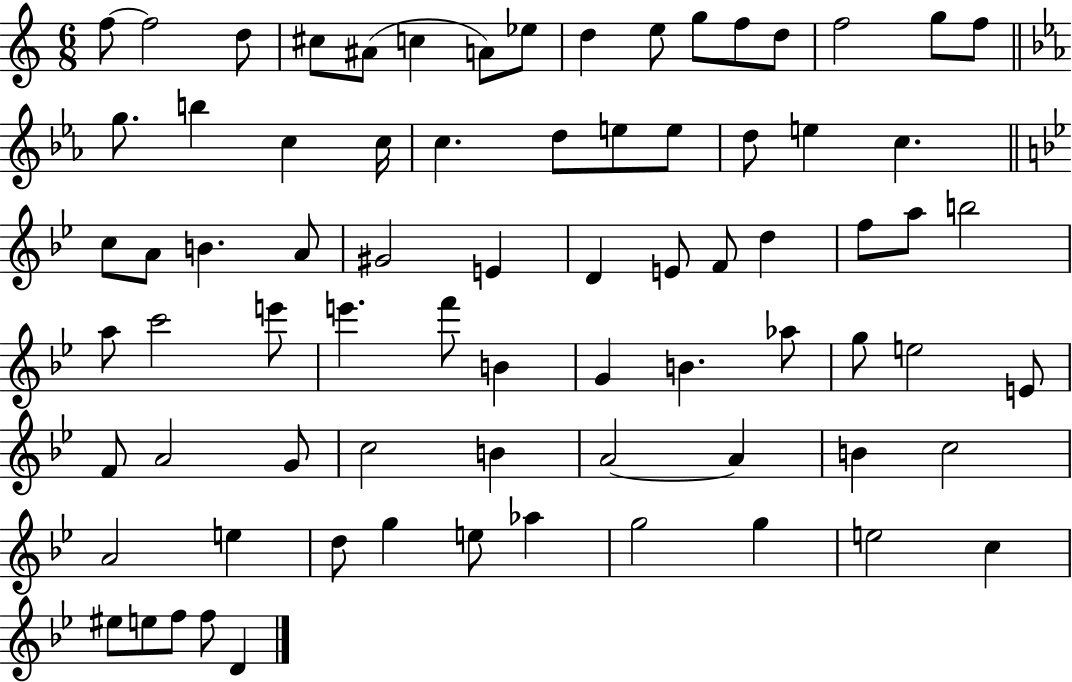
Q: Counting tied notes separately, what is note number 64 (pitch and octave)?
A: D5